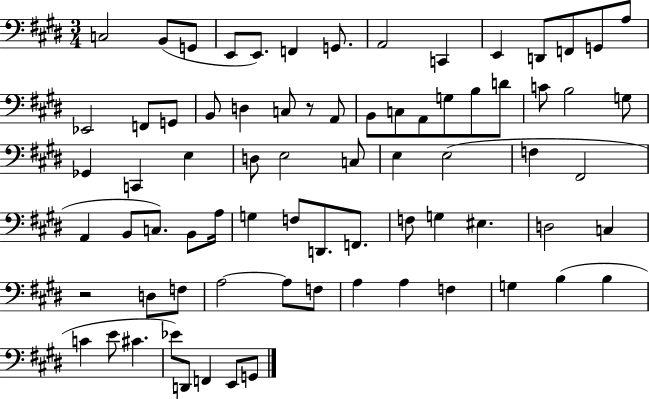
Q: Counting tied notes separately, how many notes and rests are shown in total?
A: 75